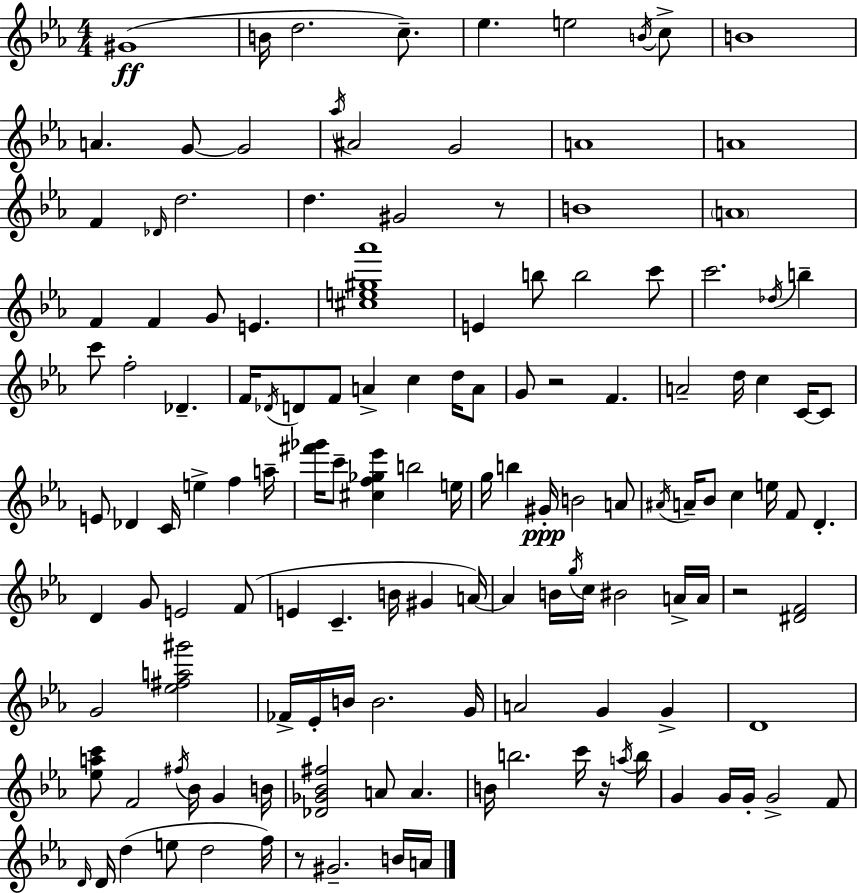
{
  \clef treble
  \numericTimeSignature
  \time 4/4
  \key c \minor
  gis'1(\ff | b'16 d''2. c''8.--) | ees''4. e''2 \acciaccatura { b'16 } c''8-> | b'1 | \break a'4. g'8~ g'2 | \acciaccatura { aes''16 } ais'2 g'2 | a'1 | a'1 | \break f'4 \grace { des'16 } d''2. | d''4. gis'2 r8 | b'1 | \parenthesize a'1 | \break f'4 f'4 g'8 e'4. | <cis'' e'' gis'' aes'''>1 | e'4 b''8 b''2 c'''8 | c'''2. \acciaccatura { des''16 } b''4-- | \break c'''8 f''2-. des'4.-- | f'16 \acciaccatura { des'16 } d'8 f'8 a'4-> c''4 d''16 a'8 | g'8 r2 f'4. | a'2-- d''16 c''4 c'16~ c'8 | \break e'8 des'4 c'16 e''4-> f''4 a''16-- | <fis''' ges'''>16 c'''8-- <cis'' f'' ges'' ees'''>4 b''2 e''16 | g''16 b''4 gis'16-.\ppp b'2 a'8 | \acciaccatura { ais'16 } a'16-- bes'8 c''4 e''16 f'8 d'4.-. | \break d'4 g'8 e'2 f'8( | e'4 c'4.-- b'16 gis'4 a'16~) | a'4 b'16 \acciaccatura { g''16 } c''16 bis'2 a'16-> a'16 | r2 <dis' f'>2 | \break g'2 <ees'' fis'' a'' gis'''>2 | fes'16-> ees'16-. b'16 b'2. g'16 | a'2 g'4 g'4-> | d'1 | \break <ees'' a'' c'''>8 f'2 \acciaccatura { fis''16 } bes'16 g'4 b'16 | <des' ges' bes' fis''>2 a'8 a'4. | b'16 b''2. c'''16 r16 \acciaccatura { a''16 } b''16 | g'4 g'16 g'16-. g'2-> f'8 | \break \grace { d'16 } d'16 d''4( e''8 d''2 f''16) | r8 gis'2.-- b'16 a'16 | \bar "|."
}